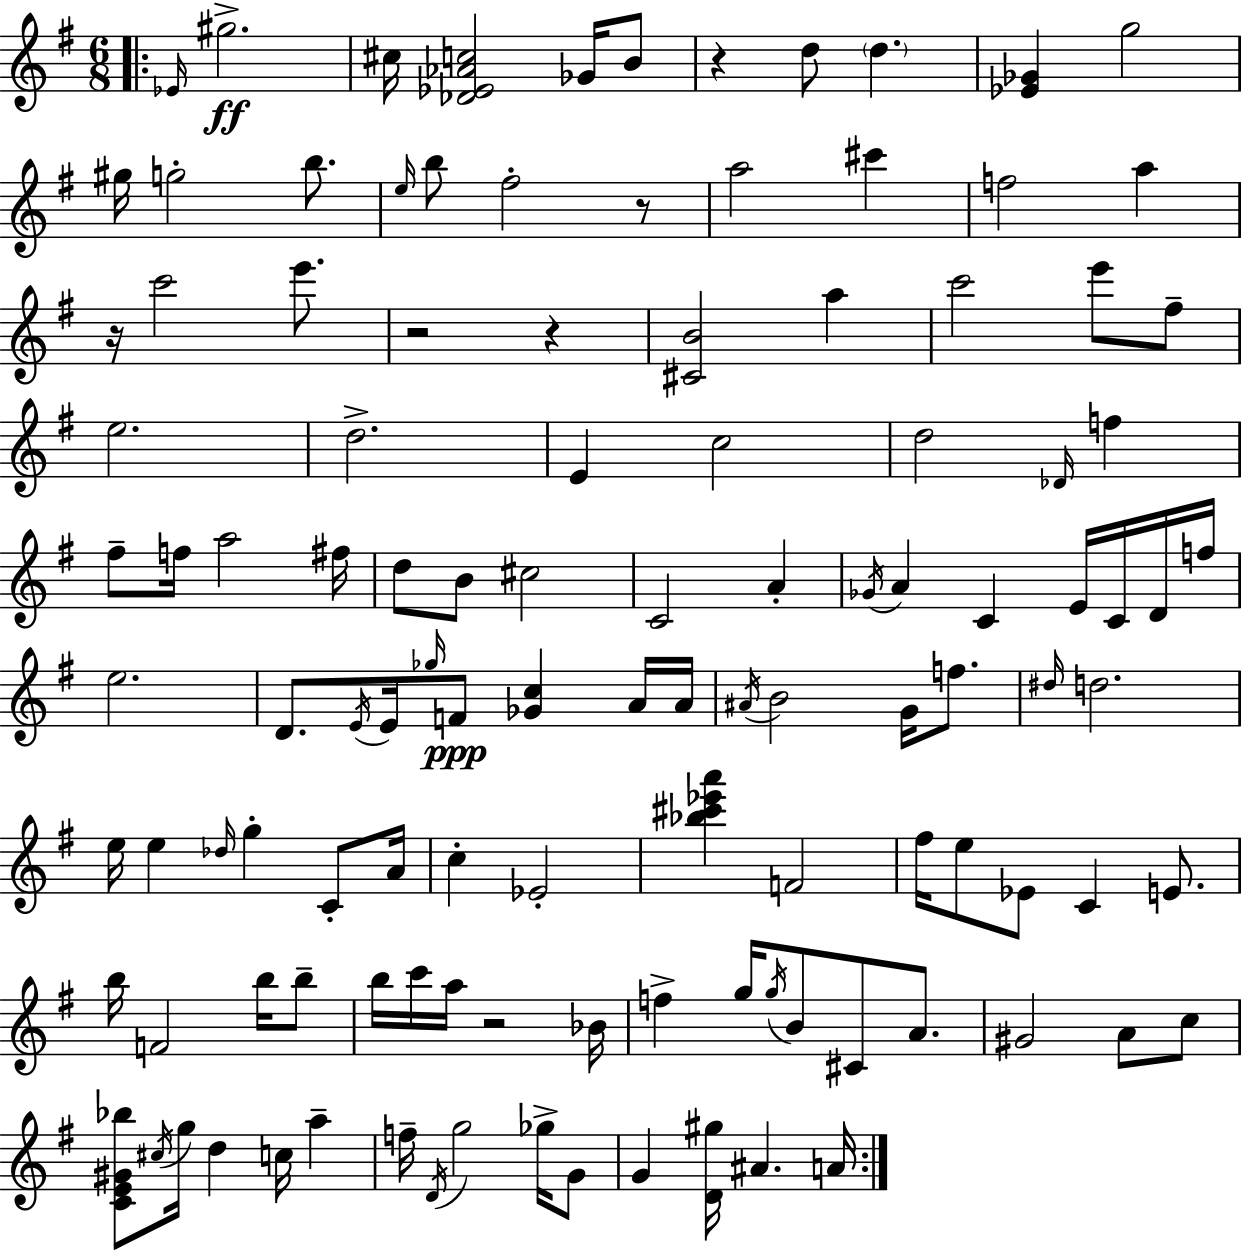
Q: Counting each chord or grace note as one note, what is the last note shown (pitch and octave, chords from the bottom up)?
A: A4